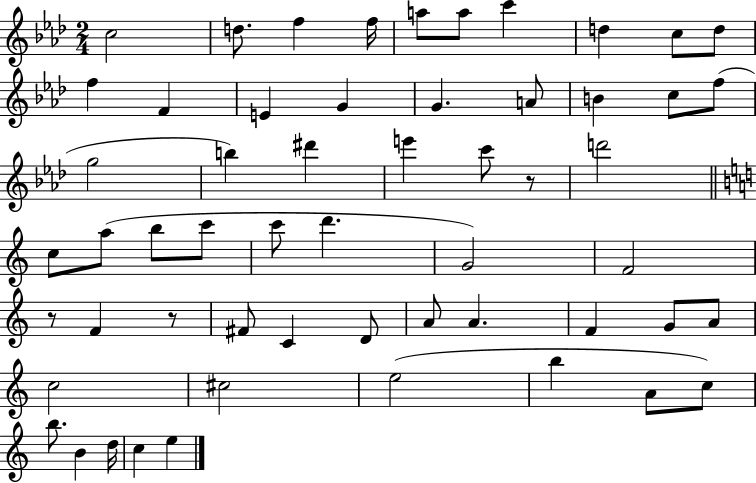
C5/h D5/e. F5/q F5/s A5/e A5/e C6/q D5/q C5/e D5/e F5/q F4/q E4/q G4/q G4/q. A4/e B4/q C5/e F5/e G5/h B5/q D#6/q E6/q C6/e R/e D6/h C5/e A5/e B5/e C6/e C6/e D6/q. G4/h F4/h R/e F4/q R/e F#4/e C4/q D4/e A4/e A4/q. F4/q G4/e A4/e C5/h C#5/h E5/h B5/q A4/e C5/e B5/e. B4/q D5/s C5/q E5/q